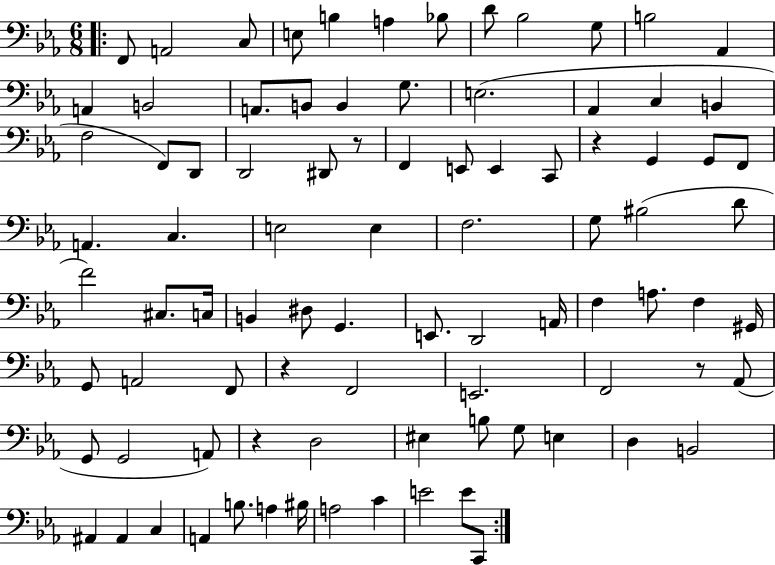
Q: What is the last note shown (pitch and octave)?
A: C2